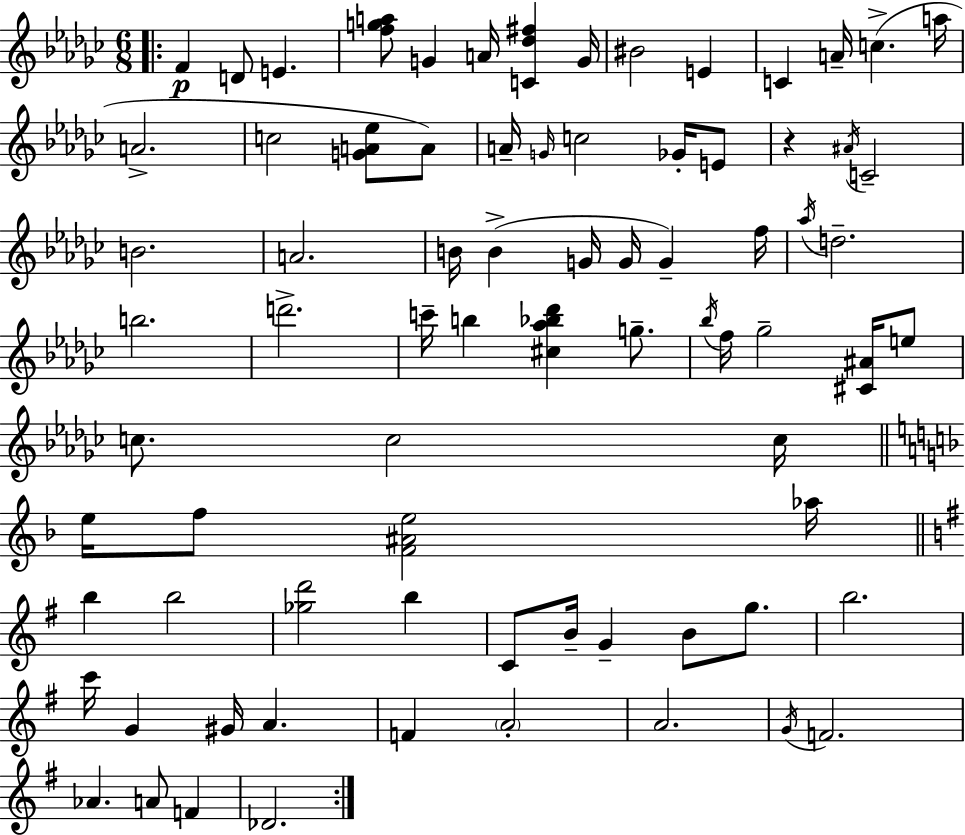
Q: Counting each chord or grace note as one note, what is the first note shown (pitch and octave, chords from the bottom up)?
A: F4